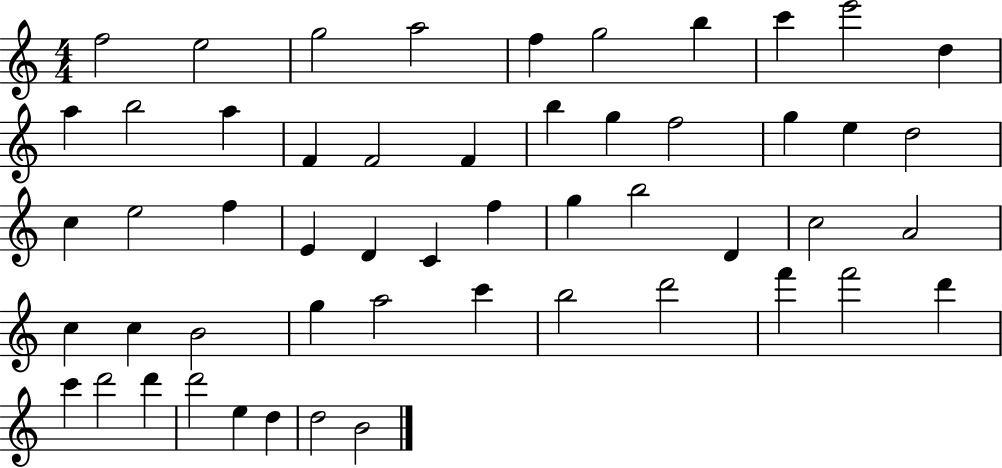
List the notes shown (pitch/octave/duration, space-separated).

F5/h E5/h G5/h A5/h F5/q G5/h B5/q C6/q E6/h D5/q A5/q B5/h A5/q F4/q F4/h F4/q B5/q G5/q F5/h G5/q E5/q D5/h C5/q E5/h F5/q E4/q D4/q C4/q F5/q G5/q B5/h D4/q C5/h A4/h C5/q C5/q B4/h G5/q A5/h C6/q B5/h D6/h F6/q F6/h D6/q C6/q D6/h D6/q D6/h E5/q D5/q D5/h B4/h